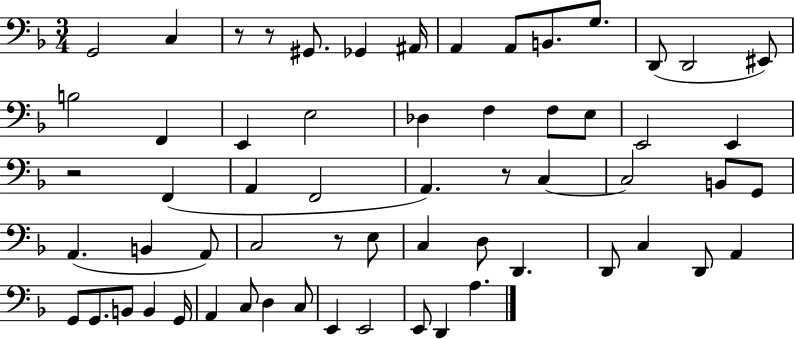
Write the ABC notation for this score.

X:1
T:
M:3/4
L:1/8
K:F clef=bass
G,,4 C,2 | z z ^G,,3/2 _G,,2 ^A,,/2 | A,,2 A,, =B,,3/2 G,3/2 | (D,, D,,4 ^E,,) |
=B,4 F,,2 | E,,2 E,4 | _D,2 F,2 F, E, | E,,4 E,,2 |
z4 (F,,2 | A,,2 F,,4 | A,,3) z C,2- | C,4 =B,, G,, |
(A,,3 =B,,2 A,,) | C,4 z E, | C,2 D, D,,3 | D,, C,2 D,, A,,2 |
G,, G,,3/2 =B,, =B,,2 G,,/2 | A,,2 C, D,2 C, | E,,2 E,,4 | E,, D,,2 A,3 |]